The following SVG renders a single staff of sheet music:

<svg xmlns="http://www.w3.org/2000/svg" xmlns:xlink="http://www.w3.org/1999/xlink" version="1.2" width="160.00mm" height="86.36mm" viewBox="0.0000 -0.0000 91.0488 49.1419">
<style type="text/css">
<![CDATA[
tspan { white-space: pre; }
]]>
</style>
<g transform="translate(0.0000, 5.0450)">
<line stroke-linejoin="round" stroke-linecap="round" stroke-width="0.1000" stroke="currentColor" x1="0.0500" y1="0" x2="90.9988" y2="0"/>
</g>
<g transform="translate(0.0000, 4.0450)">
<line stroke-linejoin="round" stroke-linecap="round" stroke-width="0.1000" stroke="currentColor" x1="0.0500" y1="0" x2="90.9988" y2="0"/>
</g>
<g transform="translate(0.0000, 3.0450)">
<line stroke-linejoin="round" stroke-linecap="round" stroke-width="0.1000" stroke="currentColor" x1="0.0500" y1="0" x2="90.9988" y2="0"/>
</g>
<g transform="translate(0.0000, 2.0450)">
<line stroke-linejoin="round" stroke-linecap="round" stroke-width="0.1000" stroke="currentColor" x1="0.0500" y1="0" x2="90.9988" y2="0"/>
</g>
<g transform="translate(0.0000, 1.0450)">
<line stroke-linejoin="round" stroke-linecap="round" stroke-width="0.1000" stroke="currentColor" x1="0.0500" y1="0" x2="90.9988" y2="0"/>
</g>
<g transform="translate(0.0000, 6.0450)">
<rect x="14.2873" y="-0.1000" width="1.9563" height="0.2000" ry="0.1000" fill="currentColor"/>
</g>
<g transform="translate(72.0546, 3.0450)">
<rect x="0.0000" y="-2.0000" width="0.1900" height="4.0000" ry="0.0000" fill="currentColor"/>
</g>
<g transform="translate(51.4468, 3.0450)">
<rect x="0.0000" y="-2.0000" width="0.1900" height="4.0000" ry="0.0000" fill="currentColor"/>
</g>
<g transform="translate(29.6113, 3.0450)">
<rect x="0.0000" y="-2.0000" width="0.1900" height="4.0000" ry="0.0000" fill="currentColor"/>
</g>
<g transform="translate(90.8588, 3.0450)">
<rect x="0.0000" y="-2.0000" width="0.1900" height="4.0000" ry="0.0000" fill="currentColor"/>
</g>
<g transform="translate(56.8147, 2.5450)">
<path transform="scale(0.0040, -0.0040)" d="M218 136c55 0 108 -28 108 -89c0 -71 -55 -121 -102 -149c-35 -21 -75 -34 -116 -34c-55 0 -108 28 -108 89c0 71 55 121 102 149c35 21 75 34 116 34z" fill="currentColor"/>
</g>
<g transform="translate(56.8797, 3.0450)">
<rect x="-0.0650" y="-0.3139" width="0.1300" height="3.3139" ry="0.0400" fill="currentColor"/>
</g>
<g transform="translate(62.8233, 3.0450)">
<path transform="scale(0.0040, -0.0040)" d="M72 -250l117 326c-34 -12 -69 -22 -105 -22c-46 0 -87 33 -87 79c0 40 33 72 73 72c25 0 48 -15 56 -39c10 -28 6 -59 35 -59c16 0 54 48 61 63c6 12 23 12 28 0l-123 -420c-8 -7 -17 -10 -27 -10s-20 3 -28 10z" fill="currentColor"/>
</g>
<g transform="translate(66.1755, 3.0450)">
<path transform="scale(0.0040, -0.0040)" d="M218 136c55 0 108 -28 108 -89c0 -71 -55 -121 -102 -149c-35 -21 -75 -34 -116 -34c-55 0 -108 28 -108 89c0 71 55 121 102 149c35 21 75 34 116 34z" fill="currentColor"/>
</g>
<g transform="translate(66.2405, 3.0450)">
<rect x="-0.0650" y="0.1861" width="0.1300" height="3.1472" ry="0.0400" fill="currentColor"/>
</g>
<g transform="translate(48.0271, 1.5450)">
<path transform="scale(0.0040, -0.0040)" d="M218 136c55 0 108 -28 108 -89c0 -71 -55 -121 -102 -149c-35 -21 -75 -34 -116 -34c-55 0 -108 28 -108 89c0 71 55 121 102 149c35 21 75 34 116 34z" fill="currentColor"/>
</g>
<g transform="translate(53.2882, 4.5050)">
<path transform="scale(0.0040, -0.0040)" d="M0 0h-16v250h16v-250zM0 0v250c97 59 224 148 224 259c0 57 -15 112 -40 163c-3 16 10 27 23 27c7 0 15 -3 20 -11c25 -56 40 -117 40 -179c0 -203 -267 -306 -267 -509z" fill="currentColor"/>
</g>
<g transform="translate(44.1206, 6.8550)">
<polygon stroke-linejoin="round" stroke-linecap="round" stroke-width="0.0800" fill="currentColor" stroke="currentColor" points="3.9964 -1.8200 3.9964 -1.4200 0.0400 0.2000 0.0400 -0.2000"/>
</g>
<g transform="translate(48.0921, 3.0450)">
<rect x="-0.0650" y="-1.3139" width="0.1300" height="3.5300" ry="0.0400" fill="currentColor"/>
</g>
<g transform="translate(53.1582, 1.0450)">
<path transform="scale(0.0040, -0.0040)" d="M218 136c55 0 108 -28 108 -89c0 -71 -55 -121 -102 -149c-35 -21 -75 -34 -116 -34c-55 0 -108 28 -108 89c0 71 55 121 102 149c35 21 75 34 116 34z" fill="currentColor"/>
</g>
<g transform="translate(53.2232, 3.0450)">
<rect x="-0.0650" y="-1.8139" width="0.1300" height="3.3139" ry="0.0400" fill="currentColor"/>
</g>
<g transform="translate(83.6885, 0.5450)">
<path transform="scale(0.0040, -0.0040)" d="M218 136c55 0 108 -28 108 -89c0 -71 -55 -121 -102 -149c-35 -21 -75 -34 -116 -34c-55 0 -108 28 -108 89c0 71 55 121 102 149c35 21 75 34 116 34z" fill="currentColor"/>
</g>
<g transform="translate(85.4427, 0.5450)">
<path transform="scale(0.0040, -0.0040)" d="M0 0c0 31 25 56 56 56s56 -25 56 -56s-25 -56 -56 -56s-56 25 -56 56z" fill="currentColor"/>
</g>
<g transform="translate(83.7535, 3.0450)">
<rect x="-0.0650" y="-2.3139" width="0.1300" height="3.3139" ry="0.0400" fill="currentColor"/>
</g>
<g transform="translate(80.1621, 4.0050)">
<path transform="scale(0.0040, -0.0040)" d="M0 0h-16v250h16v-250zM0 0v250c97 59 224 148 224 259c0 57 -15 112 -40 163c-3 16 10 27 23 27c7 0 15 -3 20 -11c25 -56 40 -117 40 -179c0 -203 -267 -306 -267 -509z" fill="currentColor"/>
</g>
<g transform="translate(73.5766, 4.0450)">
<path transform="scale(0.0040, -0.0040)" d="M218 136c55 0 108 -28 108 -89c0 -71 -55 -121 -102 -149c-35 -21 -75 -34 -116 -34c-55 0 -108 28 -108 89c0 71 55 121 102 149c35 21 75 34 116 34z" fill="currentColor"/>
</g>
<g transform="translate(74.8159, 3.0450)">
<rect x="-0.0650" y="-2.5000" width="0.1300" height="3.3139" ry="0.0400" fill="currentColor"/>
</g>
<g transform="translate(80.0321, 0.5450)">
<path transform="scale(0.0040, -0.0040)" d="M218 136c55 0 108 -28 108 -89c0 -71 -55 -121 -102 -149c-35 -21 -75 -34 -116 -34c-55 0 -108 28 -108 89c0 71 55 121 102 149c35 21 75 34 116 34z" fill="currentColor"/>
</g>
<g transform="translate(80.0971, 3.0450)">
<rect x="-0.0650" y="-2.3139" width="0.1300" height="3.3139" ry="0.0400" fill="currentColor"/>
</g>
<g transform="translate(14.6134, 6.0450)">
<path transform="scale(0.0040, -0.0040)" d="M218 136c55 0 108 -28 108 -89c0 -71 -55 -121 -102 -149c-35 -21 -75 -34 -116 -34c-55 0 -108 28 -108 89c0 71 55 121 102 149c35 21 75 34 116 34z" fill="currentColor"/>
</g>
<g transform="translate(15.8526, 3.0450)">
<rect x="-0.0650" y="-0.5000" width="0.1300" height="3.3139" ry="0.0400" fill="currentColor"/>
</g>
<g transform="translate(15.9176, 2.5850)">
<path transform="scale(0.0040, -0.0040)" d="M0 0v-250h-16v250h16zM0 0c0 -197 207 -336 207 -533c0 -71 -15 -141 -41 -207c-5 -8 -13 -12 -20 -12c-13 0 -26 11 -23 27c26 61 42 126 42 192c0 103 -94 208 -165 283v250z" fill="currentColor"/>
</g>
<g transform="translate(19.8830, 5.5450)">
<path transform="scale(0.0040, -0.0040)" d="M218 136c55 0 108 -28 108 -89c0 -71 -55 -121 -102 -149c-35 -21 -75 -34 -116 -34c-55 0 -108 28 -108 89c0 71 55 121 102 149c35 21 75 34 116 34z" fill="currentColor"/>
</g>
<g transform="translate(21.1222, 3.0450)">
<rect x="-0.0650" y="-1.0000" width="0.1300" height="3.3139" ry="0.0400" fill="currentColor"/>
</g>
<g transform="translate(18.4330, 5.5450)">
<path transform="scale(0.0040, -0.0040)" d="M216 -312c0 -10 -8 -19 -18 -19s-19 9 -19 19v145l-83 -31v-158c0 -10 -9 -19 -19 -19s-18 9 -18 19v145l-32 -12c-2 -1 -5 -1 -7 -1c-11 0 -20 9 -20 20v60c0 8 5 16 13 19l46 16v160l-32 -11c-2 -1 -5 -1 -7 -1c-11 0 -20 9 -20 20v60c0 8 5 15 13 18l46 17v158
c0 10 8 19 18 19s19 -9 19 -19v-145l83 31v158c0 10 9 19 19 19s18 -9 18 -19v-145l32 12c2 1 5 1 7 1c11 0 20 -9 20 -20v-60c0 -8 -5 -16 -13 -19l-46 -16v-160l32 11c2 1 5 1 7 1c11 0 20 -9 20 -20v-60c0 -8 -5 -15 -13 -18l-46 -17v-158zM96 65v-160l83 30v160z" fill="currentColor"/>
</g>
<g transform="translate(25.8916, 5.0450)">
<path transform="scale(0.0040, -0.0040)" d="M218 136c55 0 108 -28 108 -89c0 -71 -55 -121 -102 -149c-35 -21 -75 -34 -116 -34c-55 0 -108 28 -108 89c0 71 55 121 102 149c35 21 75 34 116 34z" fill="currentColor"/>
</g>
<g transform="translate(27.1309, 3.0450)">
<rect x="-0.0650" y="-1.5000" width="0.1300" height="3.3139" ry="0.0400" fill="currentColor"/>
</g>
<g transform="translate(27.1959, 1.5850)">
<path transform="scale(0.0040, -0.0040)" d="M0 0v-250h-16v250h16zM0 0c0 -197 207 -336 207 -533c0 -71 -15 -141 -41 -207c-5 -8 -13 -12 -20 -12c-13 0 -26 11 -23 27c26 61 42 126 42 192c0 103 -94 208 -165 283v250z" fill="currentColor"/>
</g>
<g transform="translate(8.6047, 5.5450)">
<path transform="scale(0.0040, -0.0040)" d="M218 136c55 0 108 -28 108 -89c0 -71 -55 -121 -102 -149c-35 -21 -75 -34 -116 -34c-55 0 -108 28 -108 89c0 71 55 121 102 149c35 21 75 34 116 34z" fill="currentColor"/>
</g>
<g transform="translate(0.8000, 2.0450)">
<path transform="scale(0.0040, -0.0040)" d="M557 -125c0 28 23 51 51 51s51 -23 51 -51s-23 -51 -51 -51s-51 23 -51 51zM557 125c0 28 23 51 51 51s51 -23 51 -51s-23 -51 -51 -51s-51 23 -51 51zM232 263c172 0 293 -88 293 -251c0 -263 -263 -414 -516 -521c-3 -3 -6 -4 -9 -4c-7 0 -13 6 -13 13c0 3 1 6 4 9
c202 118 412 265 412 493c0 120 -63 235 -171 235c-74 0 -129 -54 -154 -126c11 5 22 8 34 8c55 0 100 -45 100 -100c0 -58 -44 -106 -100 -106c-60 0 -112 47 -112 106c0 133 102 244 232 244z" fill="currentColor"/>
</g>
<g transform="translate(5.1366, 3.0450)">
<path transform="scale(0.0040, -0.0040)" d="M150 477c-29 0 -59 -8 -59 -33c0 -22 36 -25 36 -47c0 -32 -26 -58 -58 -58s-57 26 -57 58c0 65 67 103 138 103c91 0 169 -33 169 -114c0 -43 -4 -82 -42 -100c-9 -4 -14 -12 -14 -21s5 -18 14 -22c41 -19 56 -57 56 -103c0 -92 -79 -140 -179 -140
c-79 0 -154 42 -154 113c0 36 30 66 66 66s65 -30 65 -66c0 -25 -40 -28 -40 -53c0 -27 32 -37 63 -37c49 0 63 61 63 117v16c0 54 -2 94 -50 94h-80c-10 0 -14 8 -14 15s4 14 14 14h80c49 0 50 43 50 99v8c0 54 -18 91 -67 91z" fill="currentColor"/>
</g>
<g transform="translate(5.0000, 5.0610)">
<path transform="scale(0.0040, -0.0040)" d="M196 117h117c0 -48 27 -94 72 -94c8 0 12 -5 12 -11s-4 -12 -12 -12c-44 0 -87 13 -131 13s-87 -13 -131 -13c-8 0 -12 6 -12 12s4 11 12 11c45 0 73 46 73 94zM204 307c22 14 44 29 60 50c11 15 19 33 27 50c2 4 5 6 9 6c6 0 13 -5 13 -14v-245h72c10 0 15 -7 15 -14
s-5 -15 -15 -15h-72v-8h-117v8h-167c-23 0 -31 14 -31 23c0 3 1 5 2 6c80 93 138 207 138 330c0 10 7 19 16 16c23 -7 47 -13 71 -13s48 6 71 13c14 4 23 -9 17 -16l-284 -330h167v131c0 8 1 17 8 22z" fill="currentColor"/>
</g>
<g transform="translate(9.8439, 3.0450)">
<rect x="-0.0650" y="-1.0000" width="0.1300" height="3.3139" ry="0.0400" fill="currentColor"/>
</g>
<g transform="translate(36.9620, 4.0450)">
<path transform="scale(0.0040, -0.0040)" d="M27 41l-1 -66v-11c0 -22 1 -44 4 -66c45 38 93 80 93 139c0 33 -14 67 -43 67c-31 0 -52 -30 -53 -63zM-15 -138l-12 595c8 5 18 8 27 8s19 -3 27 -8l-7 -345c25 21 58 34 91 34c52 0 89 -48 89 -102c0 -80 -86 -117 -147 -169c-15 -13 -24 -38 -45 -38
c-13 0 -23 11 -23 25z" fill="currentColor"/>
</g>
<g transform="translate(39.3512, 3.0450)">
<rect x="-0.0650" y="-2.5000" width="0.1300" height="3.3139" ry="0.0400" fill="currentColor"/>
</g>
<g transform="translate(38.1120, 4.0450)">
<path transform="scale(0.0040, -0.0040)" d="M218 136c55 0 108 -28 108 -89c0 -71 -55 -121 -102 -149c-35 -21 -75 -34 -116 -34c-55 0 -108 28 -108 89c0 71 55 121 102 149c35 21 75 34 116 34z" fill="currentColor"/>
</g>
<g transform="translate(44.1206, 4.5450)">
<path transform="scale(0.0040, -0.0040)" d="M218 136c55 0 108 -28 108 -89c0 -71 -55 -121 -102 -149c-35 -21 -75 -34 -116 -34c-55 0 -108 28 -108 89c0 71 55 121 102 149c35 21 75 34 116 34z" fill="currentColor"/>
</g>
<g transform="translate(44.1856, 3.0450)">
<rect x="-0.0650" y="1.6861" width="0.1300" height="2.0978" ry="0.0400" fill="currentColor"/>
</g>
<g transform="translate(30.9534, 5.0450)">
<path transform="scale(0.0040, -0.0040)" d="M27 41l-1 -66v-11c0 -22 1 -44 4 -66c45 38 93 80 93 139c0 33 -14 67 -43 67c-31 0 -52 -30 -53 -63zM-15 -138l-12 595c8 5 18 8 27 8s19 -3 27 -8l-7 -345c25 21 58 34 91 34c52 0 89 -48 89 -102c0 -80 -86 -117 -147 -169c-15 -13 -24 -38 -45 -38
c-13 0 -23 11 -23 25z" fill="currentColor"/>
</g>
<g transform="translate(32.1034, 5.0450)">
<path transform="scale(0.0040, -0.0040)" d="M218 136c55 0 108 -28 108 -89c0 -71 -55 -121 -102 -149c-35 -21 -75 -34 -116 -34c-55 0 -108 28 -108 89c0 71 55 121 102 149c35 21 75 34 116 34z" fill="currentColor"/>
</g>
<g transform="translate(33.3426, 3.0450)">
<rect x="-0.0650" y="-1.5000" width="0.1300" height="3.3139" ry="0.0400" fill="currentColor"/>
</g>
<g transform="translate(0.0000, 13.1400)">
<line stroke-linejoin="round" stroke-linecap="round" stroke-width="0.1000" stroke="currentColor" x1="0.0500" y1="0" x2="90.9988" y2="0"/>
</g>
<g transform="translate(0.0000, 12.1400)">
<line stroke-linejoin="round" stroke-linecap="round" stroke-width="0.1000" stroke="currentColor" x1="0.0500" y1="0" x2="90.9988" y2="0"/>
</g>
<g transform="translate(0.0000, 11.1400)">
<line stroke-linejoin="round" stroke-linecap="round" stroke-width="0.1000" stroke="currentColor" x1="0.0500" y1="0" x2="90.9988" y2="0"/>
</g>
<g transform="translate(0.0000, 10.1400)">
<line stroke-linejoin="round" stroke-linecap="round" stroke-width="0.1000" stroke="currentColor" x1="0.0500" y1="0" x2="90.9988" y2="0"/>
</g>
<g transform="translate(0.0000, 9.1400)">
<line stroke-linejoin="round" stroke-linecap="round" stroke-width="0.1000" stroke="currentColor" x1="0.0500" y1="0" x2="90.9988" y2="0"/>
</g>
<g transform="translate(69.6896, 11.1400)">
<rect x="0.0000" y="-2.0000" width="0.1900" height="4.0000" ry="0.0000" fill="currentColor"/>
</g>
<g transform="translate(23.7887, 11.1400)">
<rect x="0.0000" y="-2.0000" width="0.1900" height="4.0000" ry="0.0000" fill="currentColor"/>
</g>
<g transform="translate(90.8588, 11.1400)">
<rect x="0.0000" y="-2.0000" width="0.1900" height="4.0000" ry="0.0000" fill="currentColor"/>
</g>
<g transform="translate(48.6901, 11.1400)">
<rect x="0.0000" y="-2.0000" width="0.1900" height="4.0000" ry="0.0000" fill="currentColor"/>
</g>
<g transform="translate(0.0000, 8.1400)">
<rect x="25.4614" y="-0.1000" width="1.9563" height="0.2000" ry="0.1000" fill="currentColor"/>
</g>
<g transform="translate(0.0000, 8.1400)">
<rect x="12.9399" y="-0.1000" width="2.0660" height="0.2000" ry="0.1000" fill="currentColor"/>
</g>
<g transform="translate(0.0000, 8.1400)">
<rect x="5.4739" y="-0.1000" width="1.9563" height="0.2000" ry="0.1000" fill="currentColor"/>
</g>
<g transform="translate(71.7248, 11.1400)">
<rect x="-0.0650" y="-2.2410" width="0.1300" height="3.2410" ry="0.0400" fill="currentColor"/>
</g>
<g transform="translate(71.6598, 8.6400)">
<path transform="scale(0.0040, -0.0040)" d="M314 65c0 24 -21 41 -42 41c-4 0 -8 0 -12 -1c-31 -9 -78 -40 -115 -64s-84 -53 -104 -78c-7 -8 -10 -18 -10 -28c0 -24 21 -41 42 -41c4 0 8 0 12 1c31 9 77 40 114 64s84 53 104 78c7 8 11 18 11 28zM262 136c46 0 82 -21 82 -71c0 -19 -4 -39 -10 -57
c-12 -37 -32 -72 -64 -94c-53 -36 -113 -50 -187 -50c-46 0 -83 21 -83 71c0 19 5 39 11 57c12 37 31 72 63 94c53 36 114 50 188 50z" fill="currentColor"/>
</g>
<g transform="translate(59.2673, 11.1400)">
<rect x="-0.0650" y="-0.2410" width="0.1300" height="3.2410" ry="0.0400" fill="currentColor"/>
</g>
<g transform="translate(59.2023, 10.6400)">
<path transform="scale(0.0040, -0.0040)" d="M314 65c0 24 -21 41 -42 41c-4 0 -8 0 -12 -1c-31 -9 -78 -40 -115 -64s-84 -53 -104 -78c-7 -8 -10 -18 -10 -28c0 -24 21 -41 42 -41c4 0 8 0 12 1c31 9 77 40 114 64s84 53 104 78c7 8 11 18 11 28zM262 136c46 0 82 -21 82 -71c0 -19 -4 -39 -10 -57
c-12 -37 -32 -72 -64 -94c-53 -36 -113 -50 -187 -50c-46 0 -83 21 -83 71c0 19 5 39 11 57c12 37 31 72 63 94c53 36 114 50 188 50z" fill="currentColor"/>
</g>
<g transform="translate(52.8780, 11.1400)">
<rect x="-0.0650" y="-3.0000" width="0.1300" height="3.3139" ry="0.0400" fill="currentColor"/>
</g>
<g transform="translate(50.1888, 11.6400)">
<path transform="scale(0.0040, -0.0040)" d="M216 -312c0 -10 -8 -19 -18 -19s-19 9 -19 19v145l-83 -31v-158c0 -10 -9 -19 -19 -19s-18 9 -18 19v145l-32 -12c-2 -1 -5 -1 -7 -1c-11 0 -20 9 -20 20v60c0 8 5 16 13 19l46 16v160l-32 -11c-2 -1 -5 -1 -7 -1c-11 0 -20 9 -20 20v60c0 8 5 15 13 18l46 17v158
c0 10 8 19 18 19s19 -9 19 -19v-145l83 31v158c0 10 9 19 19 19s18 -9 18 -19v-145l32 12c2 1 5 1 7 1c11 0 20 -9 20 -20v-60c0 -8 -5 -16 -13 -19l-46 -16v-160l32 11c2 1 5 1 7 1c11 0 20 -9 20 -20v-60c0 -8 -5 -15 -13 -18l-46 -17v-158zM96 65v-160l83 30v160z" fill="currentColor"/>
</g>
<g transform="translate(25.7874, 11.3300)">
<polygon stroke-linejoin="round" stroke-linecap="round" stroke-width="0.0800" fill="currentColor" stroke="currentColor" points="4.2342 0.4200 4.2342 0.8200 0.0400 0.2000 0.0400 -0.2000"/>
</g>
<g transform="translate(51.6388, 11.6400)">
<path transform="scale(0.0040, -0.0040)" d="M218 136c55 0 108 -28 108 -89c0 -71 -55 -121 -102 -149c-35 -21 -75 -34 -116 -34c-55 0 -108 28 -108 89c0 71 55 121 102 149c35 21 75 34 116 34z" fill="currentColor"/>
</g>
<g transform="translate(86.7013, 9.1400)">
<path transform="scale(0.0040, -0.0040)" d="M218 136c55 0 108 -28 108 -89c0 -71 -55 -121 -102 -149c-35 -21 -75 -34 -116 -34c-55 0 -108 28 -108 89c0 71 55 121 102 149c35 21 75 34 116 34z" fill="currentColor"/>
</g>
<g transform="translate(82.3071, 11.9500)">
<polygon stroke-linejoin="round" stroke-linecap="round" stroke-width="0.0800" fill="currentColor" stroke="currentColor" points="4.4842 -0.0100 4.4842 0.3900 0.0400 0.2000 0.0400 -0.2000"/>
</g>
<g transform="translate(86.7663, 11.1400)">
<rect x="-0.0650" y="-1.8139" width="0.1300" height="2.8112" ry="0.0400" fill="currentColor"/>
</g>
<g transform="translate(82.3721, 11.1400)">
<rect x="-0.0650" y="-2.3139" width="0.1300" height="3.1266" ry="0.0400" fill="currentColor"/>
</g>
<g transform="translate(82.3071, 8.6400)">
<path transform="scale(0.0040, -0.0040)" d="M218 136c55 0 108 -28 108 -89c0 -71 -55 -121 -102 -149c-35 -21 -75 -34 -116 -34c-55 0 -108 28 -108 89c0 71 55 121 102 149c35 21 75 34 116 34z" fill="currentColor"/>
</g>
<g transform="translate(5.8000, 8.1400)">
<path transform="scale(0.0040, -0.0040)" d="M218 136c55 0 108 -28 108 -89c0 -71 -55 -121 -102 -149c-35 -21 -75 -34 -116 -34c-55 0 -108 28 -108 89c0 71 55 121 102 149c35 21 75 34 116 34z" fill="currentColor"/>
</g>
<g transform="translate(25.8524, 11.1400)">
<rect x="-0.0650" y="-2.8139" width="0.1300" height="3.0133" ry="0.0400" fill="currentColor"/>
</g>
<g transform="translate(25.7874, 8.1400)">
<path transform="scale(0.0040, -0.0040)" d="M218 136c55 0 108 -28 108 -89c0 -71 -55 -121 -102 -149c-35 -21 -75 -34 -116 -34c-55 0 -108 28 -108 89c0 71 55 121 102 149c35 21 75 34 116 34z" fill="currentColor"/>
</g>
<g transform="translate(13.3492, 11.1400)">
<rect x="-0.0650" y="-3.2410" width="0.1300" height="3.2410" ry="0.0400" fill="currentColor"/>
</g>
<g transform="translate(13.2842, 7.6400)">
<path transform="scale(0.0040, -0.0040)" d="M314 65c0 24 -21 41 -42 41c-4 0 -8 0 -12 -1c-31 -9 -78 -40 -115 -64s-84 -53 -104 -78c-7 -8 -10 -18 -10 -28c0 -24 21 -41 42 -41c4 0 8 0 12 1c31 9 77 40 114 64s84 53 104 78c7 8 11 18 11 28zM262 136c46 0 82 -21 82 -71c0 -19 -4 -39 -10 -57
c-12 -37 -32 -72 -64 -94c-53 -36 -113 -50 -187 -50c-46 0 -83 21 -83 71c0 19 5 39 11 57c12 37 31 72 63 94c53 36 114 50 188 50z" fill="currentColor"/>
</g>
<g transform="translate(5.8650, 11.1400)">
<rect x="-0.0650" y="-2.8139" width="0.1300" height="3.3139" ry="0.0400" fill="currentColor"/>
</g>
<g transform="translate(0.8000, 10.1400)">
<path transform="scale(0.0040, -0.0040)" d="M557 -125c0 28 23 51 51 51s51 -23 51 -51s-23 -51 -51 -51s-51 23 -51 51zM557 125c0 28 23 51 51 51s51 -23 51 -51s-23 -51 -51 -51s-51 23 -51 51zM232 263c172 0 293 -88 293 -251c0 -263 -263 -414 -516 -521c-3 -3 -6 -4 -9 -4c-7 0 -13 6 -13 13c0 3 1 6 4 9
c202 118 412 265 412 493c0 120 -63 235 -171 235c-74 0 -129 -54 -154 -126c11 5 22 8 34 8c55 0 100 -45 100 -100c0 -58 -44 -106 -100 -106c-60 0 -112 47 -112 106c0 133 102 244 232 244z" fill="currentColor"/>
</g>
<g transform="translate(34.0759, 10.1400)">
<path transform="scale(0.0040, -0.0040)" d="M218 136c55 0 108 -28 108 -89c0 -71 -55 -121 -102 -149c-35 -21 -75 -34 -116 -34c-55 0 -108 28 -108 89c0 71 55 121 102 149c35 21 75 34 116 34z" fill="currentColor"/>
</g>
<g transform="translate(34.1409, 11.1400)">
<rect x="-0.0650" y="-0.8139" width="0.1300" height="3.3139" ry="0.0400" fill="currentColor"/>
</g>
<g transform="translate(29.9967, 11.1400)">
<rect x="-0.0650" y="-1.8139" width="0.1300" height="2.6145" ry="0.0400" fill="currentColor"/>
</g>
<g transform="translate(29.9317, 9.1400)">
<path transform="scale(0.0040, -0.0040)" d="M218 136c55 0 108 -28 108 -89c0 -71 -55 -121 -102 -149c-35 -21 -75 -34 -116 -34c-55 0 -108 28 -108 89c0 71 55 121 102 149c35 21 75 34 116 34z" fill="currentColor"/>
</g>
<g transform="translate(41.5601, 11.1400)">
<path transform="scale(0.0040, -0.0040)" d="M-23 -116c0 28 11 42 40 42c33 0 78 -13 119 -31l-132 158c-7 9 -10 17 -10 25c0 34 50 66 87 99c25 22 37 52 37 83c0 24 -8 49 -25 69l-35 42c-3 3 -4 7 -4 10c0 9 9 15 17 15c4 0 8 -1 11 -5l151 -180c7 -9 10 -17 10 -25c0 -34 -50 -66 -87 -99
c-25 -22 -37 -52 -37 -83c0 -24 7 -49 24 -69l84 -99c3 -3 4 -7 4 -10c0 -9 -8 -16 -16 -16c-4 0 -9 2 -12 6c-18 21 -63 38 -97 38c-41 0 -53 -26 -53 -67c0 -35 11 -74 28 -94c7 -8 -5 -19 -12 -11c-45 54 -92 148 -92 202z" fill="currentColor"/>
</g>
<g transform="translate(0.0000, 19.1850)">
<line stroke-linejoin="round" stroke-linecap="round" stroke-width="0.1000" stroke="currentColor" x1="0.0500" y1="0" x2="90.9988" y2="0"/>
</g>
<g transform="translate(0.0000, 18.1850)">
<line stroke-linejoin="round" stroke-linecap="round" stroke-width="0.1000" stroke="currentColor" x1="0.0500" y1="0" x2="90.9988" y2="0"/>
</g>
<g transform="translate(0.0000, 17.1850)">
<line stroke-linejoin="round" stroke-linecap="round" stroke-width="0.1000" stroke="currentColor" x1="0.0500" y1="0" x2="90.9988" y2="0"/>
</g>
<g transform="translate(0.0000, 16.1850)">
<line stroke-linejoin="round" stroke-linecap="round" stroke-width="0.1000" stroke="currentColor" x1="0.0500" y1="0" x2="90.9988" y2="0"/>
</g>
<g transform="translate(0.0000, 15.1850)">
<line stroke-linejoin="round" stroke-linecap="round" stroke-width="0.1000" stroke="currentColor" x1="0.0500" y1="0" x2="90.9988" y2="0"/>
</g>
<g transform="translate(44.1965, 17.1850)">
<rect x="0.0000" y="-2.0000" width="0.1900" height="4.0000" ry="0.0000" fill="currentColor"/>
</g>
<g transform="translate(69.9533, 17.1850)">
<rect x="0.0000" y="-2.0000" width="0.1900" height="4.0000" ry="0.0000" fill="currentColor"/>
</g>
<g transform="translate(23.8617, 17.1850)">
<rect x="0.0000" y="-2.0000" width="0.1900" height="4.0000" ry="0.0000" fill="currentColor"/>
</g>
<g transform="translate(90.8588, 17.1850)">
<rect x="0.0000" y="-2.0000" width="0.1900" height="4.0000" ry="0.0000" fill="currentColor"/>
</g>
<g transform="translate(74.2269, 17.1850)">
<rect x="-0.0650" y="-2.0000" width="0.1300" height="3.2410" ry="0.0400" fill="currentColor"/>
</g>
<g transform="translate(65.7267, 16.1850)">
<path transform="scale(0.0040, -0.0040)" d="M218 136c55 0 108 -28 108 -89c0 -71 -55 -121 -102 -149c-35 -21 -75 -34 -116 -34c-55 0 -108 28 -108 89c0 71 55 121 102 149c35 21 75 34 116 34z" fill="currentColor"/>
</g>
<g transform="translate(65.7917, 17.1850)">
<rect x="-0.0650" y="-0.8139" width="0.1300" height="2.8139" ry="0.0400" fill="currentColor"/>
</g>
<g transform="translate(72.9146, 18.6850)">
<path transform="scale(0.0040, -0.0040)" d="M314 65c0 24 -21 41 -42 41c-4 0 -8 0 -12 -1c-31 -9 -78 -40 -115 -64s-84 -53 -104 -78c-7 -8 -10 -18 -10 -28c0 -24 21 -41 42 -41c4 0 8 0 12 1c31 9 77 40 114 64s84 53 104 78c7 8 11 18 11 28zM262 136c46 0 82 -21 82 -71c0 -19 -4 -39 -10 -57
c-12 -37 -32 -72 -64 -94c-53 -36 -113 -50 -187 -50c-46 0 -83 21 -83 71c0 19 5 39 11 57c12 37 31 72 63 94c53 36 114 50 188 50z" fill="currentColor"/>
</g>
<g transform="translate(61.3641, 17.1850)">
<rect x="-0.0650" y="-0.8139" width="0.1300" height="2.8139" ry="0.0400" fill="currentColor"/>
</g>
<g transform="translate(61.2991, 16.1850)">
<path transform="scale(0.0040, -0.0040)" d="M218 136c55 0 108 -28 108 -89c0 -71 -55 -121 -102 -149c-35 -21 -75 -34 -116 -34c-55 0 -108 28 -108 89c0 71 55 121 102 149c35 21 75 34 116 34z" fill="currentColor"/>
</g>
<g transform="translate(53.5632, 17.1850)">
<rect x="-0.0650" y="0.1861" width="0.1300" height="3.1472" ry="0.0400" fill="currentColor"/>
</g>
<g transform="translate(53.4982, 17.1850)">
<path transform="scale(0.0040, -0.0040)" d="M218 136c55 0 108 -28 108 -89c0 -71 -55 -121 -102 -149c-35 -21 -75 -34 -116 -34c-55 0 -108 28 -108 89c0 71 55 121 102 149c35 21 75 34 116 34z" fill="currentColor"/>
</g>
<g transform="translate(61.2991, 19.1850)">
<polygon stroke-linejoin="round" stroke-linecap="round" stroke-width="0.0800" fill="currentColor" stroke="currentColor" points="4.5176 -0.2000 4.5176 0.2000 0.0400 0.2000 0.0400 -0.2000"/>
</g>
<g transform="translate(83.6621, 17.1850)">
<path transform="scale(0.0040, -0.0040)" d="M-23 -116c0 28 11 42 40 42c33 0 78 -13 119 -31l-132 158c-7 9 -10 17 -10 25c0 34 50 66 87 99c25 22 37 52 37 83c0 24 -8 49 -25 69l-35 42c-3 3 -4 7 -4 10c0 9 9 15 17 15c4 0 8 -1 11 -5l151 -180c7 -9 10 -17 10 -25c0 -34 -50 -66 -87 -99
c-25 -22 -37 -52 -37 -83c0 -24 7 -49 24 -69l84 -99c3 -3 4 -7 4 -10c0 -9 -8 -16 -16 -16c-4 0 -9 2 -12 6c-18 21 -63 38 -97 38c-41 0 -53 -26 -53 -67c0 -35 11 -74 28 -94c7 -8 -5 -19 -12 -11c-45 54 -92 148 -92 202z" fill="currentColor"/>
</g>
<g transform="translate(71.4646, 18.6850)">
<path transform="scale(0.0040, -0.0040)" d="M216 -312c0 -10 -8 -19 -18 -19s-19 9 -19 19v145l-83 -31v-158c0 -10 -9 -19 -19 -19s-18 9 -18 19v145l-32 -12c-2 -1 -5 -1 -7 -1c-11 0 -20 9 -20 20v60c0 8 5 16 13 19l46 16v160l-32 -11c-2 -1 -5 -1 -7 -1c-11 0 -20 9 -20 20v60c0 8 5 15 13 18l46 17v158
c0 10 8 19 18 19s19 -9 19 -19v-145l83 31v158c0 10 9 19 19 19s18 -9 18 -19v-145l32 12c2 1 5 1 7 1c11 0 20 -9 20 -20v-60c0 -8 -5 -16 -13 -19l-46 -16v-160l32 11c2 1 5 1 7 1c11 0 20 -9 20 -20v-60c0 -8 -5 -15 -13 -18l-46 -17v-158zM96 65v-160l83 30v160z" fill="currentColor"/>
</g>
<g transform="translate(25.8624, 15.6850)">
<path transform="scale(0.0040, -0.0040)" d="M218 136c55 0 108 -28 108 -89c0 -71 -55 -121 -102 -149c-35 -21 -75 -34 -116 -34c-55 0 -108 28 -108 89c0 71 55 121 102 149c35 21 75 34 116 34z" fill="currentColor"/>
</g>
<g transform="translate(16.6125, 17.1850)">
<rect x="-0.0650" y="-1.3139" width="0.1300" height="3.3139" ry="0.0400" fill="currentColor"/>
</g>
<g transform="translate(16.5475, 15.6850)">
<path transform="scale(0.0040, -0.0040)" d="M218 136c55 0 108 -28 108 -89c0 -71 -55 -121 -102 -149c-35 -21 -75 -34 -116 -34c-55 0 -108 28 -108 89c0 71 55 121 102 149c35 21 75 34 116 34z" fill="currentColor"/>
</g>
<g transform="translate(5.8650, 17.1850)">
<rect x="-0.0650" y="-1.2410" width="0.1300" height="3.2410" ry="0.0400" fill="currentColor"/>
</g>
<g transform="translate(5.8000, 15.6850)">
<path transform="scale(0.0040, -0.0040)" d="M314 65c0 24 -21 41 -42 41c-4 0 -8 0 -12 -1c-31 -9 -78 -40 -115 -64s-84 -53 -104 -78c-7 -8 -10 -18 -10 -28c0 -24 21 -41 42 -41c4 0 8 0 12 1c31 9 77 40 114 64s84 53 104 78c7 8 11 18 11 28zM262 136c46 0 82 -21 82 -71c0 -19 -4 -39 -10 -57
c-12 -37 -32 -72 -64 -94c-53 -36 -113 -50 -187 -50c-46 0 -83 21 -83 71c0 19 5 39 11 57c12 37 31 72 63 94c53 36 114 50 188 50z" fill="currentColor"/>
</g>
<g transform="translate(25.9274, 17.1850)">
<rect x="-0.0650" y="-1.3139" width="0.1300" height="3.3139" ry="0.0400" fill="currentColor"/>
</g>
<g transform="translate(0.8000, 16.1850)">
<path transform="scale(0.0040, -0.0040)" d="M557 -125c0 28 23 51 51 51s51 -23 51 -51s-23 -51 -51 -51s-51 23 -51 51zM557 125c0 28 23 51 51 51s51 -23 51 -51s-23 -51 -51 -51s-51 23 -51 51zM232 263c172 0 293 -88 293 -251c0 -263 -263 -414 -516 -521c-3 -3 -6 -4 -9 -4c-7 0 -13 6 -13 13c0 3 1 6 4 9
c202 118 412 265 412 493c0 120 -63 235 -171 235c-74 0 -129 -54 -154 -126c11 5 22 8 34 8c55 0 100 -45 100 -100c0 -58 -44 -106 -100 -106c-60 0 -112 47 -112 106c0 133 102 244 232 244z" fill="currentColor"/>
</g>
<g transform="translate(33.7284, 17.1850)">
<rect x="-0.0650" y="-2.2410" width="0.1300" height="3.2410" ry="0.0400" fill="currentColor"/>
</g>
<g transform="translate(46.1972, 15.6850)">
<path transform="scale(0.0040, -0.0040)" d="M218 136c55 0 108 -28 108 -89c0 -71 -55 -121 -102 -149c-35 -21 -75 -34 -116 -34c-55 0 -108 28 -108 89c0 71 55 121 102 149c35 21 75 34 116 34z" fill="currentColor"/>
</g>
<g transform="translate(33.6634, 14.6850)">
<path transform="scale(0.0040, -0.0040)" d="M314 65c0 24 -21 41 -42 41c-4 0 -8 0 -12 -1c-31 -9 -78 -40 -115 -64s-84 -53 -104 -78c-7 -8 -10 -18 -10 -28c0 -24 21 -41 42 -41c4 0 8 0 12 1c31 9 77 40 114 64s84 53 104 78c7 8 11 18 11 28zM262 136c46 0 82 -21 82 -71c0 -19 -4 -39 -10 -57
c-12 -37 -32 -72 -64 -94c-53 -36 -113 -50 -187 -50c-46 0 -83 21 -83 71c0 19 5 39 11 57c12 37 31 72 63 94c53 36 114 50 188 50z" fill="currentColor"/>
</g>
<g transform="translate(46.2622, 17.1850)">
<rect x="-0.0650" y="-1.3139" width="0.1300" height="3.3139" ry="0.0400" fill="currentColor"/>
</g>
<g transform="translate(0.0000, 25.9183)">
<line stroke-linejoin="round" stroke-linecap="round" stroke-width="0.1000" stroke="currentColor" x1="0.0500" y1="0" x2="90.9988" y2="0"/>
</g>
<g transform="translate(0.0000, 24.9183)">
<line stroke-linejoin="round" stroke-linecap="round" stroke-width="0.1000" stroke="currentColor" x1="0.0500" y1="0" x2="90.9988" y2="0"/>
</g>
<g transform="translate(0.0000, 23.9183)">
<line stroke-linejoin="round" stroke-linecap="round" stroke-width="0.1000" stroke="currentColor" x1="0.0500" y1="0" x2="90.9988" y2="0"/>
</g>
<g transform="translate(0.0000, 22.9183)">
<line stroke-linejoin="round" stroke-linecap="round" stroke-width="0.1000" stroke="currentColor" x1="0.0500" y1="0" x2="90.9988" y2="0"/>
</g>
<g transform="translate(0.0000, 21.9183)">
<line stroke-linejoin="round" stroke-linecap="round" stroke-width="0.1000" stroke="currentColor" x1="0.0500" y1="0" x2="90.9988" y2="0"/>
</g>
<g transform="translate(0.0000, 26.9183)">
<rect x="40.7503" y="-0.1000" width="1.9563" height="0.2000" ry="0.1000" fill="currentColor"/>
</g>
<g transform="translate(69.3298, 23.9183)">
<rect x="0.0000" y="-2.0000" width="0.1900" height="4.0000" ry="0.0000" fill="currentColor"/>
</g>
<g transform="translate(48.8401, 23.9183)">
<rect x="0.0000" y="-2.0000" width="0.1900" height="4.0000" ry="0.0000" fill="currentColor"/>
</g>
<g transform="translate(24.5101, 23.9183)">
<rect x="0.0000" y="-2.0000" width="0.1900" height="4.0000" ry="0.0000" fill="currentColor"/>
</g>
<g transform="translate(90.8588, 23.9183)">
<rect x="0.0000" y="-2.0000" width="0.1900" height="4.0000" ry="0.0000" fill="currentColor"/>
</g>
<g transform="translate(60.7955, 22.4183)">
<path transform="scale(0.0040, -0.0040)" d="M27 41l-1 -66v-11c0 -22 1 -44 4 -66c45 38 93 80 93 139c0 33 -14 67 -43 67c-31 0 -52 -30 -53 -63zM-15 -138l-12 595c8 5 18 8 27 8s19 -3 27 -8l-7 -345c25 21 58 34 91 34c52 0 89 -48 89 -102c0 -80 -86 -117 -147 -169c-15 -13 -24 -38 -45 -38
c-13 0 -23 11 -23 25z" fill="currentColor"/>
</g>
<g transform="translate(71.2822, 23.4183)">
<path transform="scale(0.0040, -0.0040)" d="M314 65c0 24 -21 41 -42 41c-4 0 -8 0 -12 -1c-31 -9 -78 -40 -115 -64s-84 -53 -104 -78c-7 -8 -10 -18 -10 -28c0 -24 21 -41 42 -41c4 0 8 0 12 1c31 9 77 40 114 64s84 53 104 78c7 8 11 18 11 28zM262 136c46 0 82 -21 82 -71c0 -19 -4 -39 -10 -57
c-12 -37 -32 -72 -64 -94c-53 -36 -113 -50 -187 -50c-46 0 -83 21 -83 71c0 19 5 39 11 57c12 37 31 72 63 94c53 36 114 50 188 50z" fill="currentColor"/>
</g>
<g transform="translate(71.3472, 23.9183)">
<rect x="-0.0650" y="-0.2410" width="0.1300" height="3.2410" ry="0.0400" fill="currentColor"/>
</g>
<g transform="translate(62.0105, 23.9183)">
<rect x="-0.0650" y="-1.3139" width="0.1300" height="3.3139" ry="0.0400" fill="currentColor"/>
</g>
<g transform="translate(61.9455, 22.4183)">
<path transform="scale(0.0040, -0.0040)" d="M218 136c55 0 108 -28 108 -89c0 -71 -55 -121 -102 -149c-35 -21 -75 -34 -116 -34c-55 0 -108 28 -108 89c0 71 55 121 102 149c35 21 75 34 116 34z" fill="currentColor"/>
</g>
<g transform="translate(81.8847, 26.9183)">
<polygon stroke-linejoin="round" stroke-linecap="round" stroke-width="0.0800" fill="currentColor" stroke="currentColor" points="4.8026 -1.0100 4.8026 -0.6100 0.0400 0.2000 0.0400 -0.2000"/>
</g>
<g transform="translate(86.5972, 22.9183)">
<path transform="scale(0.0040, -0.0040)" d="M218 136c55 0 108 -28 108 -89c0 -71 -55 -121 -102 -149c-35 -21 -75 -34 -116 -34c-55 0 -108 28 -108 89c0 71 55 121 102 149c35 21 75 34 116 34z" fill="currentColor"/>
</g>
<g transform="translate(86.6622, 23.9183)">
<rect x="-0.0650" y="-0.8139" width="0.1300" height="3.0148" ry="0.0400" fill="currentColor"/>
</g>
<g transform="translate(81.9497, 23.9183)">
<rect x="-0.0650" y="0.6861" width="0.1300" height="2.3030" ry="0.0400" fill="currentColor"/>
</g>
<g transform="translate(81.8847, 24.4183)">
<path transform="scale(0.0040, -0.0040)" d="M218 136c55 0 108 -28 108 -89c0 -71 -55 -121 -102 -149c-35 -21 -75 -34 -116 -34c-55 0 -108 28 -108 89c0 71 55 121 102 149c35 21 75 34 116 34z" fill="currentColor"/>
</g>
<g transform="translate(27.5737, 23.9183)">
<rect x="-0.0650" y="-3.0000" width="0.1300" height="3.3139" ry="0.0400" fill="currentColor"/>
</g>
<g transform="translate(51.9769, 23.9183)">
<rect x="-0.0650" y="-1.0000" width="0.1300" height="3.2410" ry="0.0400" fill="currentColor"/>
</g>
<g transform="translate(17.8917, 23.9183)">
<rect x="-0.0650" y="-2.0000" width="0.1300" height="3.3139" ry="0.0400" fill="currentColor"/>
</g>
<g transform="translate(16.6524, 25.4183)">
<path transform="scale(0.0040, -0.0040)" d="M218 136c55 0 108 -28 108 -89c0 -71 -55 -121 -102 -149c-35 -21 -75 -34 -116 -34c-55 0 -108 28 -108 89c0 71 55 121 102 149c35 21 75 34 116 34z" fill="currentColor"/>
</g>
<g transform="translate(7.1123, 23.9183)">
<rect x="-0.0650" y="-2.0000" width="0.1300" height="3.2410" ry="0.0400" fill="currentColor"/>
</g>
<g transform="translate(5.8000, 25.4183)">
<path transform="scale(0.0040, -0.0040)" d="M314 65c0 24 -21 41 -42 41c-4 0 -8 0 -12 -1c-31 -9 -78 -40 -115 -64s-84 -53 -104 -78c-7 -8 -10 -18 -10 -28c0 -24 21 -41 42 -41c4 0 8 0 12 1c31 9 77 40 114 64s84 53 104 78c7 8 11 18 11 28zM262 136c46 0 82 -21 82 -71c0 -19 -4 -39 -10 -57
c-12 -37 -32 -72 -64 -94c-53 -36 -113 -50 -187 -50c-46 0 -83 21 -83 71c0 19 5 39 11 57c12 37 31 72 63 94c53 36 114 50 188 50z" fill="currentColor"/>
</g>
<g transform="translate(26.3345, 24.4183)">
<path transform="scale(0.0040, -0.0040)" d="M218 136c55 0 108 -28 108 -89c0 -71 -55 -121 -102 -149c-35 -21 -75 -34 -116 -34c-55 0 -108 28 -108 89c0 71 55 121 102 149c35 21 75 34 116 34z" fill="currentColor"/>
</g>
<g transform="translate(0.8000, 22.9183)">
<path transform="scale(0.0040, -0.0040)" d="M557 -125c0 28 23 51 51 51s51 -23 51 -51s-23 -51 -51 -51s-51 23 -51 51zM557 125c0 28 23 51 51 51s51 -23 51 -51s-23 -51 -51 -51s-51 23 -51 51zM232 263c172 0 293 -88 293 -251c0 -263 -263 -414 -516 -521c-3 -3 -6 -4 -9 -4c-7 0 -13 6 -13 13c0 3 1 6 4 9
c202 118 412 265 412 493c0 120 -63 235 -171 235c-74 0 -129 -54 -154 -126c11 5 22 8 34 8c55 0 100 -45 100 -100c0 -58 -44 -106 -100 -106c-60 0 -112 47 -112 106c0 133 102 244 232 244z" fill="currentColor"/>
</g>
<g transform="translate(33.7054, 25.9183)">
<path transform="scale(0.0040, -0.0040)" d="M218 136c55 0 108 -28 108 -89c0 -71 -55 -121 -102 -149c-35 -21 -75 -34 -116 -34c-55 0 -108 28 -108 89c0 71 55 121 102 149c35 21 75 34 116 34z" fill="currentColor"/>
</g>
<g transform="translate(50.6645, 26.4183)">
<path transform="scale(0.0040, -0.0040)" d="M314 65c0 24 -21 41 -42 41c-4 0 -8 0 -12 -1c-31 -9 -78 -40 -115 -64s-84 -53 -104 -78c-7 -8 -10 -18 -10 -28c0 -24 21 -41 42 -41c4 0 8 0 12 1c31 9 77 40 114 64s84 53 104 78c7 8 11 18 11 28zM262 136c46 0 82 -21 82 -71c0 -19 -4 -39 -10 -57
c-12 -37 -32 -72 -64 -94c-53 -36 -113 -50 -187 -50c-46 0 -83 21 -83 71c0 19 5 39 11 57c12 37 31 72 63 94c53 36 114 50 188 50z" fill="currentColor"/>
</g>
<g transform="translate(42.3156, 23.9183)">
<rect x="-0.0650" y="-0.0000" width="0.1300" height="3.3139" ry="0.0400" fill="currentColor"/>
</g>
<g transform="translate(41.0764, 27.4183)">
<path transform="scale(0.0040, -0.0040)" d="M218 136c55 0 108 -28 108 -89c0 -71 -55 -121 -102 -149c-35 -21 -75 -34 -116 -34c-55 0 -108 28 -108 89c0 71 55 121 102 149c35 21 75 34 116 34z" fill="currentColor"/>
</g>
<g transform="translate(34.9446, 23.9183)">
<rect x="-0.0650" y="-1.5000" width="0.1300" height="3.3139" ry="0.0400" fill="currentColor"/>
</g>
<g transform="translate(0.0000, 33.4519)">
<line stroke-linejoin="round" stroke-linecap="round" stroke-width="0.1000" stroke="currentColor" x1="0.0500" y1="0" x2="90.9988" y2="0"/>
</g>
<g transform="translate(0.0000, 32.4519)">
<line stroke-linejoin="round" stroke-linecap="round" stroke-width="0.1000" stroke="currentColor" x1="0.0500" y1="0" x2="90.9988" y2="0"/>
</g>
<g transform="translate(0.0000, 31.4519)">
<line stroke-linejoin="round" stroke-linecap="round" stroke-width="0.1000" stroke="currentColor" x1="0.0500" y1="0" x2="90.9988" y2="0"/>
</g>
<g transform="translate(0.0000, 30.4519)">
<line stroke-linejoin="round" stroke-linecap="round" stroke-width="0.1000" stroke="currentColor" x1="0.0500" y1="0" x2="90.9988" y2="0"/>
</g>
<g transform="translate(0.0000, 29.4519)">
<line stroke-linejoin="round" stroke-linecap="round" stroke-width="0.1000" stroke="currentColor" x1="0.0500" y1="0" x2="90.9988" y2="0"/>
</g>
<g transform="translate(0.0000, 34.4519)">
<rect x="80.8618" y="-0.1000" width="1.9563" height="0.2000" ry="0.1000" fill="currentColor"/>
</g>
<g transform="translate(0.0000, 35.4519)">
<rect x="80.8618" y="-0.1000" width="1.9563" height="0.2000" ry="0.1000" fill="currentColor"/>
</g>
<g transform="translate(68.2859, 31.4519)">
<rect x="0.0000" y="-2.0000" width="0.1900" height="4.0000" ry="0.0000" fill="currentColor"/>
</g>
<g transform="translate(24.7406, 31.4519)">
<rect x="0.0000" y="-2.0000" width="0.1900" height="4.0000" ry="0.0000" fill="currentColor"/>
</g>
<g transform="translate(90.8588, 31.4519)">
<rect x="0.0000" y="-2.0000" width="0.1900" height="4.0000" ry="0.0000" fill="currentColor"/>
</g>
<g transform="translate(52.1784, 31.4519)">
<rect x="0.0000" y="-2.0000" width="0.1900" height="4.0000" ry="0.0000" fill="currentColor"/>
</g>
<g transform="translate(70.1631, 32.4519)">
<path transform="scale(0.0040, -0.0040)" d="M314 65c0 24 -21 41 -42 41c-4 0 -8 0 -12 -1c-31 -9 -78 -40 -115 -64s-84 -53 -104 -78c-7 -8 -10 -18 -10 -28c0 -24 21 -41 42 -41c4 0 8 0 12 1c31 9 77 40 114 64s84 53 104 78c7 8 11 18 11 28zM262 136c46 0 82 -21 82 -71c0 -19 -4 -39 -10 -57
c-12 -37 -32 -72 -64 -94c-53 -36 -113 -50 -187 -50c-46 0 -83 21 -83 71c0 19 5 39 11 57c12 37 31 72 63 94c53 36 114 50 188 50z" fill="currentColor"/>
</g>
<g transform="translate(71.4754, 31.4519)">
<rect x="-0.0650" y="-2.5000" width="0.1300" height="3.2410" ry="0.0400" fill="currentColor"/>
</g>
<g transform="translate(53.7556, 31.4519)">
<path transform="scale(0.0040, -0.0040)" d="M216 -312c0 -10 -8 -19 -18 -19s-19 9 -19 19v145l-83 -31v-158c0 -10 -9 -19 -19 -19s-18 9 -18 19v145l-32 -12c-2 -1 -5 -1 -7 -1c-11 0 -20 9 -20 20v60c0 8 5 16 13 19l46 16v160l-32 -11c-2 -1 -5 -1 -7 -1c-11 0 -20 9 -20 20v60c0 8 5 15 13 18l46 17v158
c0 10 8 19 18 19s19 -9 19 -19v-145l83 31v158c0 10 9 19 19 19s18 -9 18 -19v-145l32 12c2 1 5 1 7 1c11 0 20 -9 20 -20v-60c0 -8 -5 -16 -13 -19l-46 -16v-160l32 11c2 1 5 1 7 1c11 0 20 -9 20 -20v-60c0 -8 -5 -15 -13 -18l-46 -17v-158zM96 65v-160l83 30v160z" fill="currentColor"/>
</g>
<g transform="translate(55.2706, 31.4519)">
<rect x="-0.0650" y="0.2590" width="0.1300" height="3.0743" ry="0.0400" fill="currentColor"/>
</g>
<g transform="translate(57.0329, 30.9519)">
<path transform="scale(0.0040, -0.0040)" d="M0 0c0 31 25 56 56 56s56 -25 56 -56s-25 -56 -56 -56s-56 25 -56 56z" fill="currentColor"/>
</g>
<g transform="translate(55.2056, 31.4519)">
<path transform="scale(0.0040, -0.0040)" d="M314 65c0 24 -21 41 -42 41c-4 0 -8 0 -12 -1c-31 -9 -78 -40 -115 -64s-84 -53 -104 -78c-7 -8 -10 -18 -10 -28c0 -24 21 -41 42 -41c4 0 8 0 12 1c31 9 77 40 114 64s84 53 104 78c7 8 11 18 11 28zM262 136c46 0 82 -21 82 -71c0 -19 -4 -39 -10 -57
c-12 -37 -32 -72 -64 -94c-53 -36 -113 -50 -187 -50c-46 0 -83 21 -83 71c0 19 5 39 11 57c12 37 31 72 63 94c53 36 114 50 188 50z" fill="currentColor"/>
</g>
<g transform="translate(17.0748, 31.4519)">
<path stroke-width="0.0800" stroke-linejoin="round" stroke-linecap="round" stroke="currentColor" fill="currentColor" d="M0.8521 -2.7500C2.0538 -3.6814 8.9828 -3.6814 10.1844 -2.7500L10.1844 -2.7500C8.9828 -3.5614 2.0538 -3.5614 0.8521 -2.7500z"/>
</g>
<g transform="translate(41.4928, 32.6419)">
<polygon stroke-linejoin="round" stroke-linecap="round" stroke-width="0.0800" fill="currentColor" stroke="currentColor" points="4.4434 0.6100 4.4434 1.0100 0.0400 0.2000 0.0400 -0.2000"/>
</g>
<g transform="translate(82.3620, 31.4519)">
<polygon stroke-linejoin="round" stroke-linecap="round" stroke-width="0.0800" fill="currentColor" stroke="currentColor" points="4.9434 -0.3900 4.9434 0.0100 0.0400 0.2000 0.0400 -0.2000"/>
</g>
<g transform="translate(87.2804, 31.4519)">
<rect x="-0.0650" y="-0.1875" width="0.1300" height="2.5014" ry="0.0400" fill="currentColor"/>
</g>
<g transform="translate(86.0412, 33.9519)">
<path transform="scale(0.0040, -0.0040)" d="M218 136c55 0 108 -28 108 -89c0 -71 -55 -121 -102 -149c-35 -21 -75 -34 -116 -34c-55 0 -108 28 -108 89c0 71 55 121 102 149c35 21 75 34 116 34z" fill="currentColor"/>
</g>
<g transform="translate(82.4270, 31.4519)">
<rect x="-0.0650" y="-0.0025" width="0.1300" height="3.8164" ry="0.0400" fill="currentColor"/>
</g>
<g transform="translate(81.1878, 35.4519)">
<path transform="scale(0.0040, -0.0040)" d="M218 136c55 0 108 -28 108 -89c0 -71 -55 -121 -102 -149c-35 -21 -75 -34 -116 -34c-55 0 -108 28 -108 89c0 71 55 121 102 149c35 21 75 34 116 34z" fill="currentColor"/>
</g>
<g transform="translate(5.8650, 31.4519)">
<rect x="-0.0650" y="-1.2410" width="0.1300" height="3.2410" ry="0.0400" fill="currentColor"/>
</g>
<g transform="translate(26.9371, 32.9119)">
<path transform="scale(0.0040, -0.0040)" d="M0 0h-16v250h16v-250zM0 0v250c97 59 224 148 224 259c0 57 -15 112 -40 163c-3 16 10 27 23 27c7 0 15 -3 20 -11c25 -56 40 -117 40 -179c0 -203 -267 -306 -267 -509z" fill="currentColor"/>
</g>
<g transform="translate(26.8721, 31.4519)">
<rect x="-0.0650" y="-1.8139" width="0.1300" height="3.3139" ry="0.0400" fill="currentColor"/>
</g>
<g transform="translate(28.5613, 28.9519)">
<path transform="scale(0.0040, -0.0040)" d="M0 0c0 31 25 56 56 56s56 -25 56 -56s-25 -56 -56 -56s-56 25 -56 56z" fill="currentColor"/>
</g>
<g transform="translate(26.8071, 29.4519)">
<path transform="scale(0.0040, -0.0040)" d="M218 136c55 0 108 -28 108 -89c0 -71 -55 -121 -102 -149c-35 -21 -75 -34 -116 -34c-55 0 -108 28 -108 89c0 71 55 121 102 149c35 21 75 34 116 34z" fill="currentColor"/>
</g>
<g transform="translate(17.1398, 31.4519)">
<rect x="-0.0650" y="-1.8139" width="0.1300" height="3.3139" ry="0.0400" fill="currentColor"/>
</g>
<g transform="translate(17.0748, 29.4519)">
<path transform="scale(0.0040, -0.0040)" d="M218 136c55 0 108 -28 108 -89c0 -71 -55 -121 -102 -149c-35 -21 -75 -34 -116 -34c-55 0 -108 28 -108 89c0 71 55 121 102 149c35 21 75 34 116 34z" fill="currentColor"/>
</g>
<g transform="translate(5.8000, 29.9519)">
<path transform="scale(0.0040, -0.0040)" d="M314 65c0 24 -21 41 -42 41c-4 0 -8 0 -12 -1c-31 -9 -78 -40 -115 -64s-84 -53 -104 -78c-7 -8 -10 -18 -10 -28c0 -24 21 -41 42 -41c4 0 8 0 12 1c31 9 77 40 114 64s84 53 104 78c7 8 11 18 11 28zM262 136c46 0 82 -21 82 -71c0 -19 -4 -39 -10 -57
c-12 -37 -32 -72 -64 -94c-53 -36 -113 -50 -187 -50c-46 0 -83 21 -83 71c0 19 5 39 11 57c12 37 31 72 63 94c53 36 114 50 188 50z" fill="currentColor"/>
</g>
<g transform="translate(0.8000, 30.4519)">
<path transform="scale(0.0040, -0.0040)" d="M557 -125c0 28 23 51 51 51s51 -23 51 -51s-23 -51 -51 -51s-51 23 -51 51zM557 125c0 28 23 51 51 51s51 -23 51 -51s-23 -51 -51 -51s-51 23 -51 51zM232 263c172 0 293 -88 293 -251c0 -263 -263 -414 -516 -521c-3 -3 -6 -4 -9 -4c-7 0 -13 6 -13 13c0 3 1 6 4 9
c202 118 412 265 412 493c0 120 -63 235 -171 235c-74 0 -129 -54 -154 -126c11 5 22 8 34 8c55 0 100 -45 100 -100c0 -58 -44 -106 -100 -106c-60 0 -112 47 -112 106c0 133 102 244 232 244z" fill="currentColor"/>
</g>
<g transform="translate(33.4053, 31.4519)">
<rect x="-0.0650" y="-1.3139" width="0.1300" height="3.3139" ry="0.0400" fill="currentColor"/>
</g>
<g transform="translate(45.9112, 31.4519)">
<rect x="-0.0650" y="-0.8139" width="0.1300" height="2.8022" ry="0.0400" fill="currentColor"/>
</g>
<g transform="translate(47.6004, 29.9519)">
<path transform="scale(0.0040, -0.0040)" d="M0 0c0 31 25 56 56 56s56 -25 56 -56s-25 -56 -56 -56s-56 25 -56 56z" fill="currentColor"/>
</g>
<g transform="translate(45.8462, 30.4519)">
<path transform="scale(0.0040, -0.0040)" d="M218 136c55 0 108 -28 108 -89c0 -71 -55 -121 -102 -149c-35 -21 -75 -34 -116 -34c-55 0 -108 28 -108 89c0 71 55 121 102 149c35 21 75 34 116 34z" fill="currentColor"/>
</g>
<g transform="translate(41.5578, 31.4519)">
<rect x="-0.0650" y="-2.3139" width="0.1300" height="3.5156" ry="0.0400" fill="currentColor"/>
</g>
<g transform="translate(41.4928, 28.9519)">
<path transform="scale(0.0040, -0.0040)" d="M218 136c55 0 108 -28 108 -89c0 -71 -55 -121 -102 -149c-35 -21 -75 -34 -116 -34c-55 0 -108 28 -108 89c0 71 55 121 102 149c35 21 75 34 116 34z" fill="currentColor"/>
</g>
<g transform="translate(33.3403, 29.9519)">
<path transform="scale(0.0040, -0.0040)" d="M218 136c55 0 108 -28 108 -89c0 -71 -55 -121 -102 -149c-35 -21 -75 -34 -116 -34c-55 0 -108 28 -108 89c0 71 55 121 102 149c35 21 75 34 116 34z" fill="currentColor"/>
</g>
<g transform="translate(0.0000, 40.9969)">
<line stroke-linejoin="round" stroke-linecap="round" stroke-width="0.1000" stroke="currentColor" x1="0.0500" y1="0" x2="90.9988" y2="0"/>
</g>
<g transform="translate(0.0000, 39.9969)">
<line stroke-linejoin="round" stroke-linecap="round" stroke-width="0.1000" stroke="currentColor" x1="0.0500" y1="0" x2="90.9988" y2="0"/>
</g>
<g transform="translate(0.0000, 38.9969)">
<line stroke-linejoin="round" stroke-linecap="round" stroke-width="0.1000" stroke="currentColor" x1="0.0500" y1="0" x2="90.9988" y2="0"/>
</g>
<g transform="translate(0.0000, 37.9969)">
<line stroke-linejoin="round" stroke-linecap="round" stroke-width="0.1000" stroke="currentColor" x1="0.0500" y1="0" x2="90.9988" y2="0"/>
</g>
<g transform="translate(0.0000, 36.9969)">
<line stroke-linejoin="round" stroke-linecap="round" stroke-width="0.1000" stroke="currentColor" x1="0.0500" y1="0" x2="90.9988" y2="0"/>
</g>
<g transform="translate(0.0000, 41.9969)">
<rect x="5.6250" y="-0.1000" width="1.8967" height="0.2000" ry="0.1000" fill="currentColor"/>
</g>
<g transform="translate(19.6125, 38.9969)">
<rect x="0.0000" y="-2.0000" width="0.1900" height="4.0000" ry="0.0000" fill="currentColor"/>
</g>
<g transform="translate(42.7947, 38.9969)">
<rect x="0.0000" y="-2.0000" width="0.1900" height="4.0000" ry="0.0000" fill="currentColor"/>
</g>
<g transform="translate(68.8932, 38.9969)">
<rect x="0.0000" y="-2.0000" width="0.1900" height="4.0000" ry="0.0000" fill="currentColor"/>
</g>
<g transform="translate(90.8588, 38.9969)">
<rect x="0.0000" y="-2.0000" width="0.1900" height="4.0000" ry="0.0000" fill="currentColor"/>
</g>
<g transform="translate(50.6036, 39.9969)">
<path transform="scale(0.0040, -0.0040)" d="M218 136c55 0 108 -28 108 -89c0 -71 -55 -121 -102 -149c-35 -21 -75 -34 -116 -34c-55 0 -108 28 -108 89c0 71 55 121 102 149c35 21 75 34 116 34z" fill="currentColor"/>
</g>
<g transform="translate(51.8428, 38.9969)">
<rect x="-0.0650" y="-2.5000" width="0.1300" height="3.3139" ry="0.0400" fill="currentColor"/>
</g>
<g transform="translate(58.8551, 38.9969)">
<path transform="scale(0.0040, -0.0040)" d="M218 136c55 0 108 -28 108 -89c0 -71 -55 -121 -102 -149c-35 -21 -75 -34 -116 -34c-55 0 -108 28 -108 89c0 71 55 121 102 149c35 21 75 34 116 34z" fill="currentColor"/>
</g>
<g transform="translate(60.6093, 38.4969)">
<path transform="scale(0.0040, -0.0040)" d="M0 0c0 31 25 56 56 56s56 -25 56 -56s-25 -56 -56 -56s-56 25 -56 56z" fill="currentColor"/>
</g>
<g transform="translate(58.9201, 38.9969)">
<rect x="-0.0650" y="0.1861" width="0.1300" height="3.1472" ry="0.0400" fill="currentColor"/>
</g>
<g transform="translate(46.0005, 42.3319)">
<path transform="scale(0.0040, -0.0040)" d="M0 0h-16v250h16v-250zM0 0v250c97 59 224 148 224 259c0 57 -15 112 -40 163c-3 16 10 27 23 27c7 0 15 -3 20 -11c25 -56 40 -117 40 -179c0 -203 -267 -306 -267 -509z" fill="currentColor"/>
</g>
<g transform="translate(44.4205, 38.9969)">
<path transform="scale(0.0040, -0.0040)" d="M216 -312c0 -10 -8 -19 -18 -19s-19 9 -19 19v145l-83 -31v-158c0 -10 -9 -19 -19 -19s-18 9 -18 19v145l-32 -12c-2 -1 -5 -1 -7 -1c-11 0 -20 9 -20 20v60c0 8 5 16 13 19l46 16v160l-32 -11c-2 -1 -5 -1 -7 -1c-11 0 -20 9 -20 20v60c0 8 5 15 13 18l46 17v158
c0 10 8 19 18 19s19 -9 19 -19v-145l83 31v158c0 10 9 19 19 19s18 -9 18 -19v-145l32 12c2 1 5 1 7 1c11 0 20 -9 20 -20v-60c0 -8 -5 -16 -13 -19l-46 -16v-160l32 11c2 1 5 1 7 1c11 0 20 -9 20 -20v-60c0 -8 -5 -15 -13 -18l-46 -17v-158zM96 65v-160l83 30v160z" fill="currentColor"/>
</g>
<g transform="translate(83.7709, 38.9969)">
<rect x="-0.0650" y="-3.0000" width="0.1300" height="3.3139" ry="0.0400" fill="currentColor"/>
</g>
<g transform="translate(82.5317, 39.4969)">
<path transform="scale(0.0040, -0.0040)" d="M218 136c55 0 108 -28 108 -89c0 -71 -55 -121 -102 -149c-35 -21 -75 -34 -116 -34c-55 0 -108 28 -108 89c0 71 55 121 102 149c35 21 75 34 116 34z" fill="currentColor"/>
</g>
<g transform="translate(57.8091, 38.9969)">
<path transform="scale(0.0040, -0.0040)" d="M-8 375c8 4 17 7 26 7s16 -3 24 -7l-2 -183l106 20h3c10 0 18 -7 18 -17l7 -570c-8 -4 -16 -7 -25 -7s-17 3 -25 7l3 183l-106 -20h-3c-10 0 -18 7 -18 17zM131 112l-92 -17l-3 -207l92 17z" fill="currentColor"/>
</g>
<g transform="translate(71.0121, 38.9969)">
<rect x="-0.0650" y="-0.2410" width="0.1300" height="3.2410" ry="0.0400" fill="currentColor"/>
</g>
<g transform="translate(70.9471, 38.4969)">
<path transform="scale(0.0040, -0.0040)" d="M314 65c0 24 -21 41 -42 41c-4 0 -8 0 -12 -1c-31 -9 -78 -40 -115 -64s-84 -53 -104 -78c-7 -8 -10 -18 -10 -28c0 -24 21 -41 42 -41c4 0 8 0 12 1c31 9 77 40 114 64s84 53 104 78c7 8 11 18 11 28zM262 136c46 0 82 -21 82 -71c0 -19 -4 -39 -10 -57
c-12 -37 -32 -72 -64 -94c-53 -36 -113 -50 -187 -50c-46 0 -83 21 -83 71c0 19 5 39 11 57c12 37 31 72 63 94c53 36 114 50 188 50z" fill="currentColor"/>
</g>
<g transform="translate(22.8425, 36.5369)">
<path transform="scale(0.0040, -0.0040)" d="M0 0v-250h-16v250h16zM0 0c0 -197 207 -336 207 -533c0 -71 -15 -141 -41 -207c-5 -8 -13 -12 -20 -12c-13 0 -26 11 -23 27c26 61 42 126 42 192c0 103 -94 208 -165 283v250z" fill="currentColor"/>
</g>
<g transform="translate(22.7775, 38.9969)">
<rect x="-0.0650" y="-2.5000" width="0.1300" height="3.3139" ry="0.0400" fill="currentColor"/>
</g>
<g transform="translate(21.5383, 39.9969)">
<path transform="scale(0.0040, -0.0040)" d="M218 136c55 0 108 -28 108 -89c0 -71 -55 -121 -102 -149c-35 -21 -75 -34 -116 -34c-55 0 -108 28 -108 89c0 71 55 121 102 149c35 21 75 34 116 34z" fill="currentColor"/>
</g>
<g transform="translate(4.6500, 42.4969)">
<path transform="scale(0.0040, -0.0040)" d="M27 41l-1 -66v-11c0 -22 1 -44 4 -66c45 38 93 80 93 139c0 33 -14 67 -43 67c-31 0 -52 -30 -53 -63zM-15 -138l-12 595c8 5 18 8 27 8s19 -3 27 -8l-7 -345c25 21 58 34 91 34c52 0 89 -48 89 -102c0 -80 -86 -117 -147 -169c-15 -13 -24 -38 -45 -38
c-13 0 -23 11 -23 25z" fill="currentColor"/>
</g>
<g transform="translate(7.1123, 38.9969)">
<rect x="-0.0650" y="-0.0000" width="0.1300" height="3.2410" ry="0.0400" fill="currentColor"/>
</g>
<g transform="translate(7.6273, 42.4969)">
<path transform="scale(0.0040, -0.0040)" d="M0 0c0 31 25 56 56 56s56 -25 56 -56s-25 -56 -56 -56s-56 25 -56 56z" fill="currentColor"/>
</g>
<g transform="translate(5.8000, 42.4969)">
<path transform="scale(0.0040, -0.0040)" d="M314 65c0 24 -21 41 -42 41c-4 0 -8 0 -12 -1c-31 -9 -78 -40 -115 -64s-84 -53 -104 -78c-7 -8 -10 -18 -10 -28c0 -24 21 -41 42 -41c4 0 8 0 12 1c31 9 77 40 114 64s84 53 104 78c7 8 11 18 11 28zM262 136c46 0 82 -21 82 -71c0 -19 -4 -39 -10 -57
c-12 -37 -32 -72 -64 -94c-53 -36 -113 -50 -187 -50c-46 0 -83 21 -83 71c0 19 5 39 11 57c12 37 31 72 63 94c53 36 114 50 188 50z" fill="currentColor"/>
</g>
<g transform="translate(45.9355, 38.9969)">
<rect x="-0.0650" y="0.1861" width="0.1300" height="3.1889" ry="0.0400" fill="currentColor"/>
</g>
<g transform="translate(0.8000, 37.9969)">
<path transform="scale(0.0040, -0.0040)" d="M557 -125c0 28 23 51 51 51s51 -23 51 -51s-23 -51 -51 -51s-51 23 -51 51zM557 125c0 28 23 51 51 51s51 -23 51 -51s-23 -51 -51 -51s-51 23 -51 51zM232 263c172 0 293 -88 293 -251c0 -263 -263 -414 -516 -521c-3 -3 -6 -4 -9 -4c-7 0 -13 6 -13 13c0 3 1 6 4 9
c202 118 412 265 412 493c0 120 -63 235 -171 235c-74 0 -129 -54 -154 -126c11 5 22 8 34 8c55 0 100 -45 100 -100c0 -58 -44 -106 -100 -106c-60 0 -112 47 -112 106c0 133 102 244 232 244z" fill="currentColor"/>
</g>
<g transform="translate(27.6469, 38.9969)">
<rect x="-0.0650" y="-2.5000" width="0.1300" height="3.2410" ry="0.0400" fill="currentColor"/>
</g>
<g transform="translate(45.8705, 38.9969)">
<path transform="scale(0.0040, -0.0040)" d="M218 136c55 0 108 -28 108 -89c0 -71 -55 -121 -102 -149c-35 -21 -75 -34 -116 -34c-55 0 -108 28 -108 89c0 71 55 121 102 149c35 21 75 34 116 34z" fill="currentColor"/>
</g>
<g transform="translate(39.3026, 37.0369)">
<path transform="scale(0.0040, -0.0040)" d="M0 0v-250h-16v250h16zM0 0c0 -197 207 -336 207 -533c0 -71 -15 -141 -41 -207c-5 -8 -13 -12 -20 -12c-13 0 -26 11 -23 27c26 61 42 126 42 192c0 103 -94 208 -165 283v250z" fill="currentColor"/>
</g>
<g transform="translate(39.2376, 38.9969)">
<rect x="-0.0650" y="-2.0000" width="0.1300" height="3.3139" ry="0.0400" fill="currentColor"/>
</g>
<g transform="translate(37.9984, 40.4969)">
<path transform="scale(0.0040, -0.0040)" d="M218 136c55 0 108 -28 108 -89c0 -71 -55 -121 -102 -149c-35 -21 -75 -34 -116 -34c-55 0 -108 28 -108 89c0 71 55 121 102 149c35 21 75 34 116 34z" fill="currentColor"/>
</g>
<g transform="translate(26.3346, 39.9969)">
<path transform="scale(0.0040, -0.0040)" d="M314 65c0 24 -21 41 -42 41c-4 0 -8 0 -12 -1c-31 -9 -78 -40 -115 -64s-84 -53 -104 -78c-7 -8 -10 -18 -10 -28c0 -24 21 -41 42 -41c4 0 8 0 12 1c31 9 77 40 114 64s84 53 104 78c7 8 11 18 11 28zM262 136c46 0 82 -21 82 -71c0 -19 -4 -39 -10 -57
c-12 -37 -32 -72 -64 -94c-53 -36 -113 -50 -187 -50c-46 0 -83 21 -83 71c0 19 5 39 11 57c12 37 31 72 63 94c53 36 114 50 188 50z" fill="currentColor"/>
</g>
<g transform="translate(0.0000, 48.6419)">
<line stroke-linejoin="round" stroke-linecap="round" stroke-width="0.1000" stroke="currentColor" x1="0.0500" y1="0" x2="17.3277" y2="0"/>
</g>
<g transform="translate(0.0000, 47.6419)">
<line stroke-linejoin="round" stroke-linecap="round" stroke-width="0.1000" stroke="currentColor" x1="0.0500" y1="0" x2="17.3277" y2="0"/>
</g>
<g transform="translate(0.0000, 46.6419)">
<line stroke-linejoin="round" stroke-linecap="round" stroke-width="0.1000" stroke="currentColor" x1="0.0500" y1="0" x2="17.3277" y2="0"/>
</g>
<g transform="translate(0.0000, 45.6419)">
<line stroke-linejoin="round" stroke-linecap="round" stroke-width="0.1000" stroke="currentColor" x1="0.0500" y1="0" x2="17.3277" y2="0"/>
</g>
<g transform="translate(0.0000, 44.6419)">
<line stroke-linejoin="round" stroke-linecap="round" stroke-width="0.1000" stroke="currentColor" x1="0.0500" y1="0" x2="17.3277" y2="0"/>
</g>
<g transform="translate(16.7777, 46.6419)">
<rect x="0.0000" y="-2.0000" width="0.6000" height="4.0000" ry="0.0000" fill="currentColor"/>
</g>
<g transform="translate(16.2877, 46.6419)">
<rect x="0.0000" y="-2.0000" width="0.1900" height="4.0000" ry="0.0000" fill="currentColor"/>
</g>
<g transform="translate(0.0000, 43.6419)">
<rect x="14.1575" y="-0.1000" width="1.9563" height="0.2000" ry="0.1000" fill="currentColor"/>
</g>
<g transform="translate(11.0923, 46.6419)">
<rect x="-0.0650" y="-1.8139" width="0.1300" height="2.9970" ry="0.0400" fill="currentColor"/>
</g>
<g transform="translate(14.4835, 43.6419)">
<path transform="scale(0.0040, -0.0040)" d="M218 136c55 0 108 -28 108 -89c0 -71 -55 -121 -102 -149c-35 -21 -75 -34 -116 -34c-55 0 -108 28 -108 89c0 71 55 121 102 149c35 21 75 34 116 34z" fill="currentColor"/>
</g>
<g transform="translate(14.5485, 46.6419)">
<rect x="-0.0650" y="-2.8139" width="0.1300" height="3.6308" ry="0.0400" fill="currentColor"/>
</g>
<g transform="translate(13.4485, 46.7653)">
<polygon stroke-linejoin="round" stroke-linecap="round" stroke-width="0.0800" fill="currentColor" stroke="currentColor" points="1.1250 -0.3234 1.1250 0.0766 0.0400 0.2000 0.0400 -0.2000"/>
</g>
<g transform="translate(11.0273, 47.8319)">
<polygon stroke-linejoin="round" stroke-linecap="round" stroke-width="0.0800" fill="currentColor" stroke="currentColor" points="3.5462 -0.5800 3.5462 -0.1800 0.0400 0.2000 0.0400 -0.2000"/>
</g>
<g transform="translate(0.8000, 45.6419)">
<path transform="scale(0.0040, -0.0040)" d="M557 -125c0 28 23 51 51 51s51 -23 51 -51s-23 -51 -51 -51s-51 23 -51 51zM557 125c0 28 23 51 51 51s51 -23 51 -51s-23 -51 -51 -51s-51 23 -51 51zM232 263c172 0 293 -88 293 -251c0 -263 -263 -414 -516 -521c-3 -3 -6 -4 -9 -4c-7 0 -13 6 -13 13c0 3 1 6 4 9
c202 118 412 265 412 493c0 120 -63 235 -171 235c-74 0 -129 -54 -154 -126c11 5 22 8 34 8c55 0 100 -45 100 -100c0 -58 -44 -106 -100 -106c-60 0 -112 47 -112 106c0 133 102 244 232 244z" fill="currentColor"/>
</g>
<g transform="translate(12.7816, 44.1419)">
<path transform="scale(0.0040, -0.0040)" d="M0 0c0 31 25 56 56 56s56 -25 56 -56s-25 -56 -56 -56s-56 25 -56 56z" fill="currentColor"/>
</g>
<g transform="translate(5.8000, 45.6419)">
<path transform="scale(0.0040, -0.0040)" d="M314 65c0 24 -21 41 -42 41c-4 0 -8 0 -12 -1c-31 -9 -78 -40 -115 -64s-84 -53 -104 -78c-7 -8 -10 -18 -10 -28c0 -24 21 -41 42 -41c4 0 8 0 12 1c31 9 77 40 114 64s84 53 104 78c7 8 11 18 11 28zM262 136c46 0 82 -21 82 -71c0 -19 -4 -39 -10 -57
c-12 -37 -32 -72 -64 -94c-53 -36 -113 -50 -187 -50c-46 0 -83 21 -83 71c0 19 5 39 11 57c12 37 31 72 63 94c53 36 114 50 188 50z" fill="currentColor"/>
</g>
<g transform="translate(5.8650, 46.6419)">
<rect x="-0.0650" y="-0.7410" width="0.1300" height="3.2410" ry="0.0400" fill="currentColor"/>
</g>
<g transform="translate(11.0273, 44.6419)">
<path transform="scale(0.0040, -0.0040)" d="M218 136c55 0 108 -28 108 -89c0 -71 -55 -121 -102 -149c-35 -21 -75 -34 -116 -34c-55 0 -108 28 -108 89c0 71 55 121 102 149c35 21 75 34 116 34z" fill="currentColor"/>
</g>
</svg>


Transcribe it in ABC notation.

X:1
T:
M:3/4
L:1/8
K:C clef=bass
F,,2 E,, ^F,,2 G,, | _G,,2 _B,,2 A,, =G, | A, E,2 z D,2 | B,,2 B, B,3 |
C2 D4 | C A, F,2 z2 | ^C,2 E,4 | B,4 B, A, |
G,4 G,2 | G,2 B,4 | G,2 D,2 F, F, | ^A,,4 z2 |
A,,4 A,,2 | C,2 G,,2 D,,2 | F,,4 _G,2 | E,4 C, F, |
G,4 A,2- | A,3/2 G,2 B, F,3/2 | ^D,6 | B,,4 C,, F,, |
_D,,6 | B,, B,,4 A,, | ^D, B,,2 =D,3 | E,4 C,2 |
F,4 A,3/2 C/2 |]